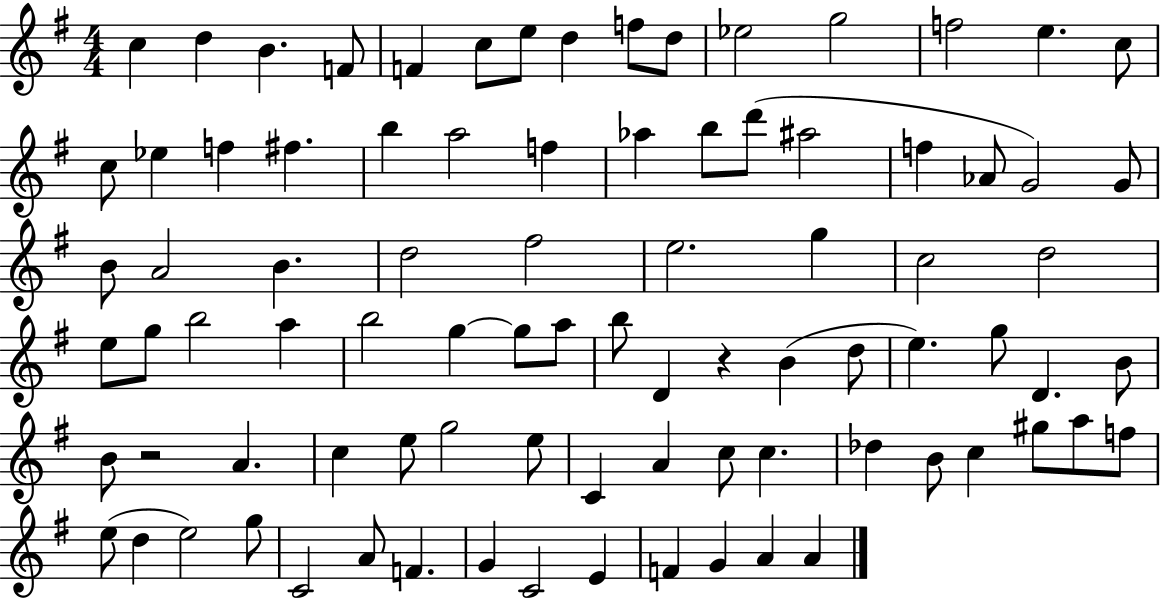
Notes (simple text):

C5/q D5/q B4/q. F4/e F4/q C5/e E5/e D5/q F5/e D5/e Eb5/h G5/h F5/h E5/q. C5/e C5/e Eb5/q F5/q F#5/q. B5/q A5/h F5/q Ab5/q B5/e D6/e A#5/h F5/q Ab4/e G4/h G4/e B4/e A4/h B4/q. D5/h F#5/h E5/h. G5/q C5/h D5/h E5/e G5/e B5/h A5/q B5/h G5/q G5/e A5/e B5/e D4/q R/q B4/q D5/e E5/q. G5/e D4/q. B4/e B4/e R/h A4/q. C5/q E5/e G5/h E5/e C4/q A4/q C5/e C5/q. Db5/q B4/e C5/q G#5/e A5/e F5/e E5/e D5/q E5/h G5/e C4/h A4/e F4/q. G4/q C4/h E4/q F4/q G4/q A4/q A4/q